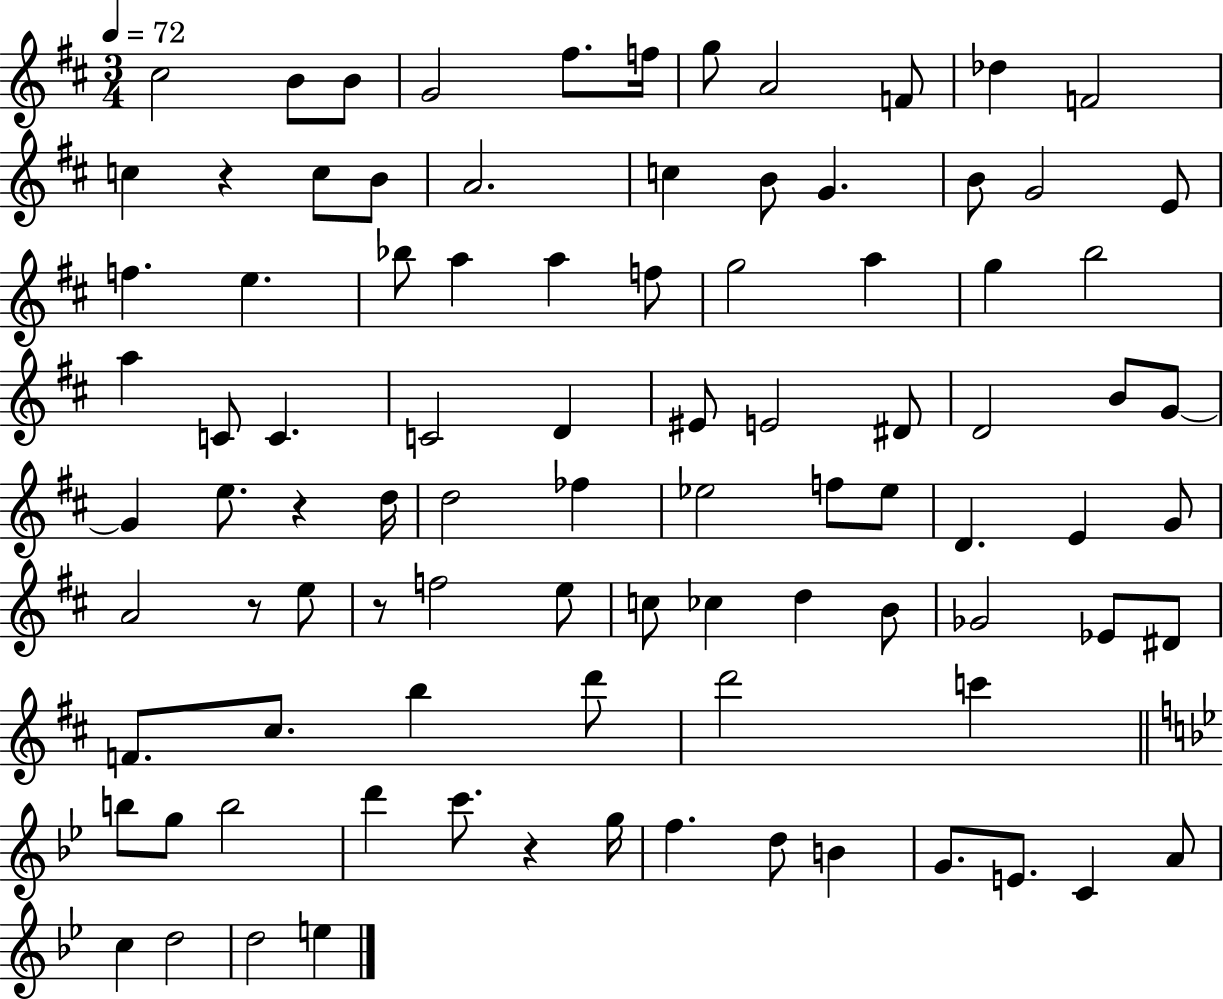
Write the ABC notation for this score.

X:1
T:
M:3/4
L:1/8
Q:1/4=72
K:D
c4 B B | G4 f3/2 =f/2 | g A4 =F | _d2 =F4 |
=c2 z2 =c B | A6 | =c2 B G3 | B G4 E |
=f3 e3 | _b a2 a2 =f | g4 a2 | g2 b4 |
a2 =C =C3 | =C4 D2 | ^E =E4 ^D | D4 B G- |
G2 e3/2 z2 d/2 | d4 _f2 | _e4 =f _e | D3 E2 G |
A4 z e | z =f4 e | =c _c2 d2 B | _G4 _E ^D |
=F3/2 c3/2 b2 d' | d'4 =c'2 ||
K:Bb
=b g =b4 | d'2 c'3/2 z2 g/2 | f3 d =B2 | G3/2 =E3/2 C2 A |
c2 d4 | d4 =e2 |]